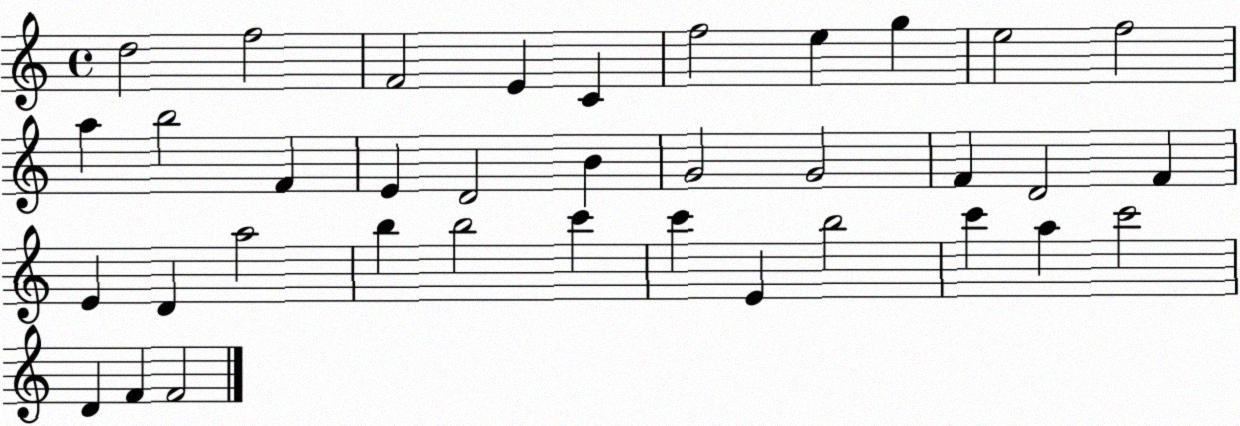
X:1
T:
M:C
L:1/8
K:C
d4 f4 | F4 E2 C2 | f4 e2 g2 | e4 f4 |
a2 b4 F2 | E2 D4 B2 | G4 G4 | F2 D4 F2 |
E2 D2 a4 | b2 b4 c'2 | c'2 E2 b4 | c'2 a2 c'4 |
D2 F2 F4 |]